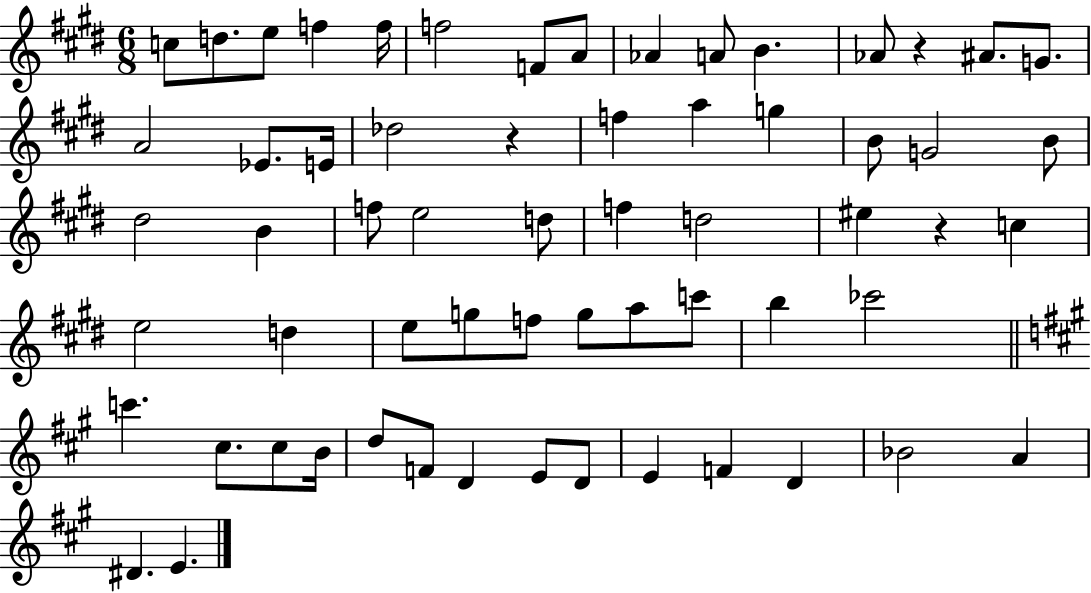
X:1
T:
M:6/8
L:1/8
K:E
=c =d3/2 e =f2 =f/2 | =f4 =F A | _A2 =A B3 | _A z2 ^A3/2 =G3/2 |
A4 _E3/2 =E/2 | _d4 z2 | =f2 a2 =g2 | B =G4 B |
d4 B2 | =f e4 =d | =f2 =d4 | ^e2 z2 =c2 |
e4 =d2 | e =g =f =g a =c' | b2 _c'4 ||
K:A
=c'3 ^c3/2 ^c B/2 | d =F D2 E D | E2 =F2 D2 | _B4 A2 |
^D3 E3 |]